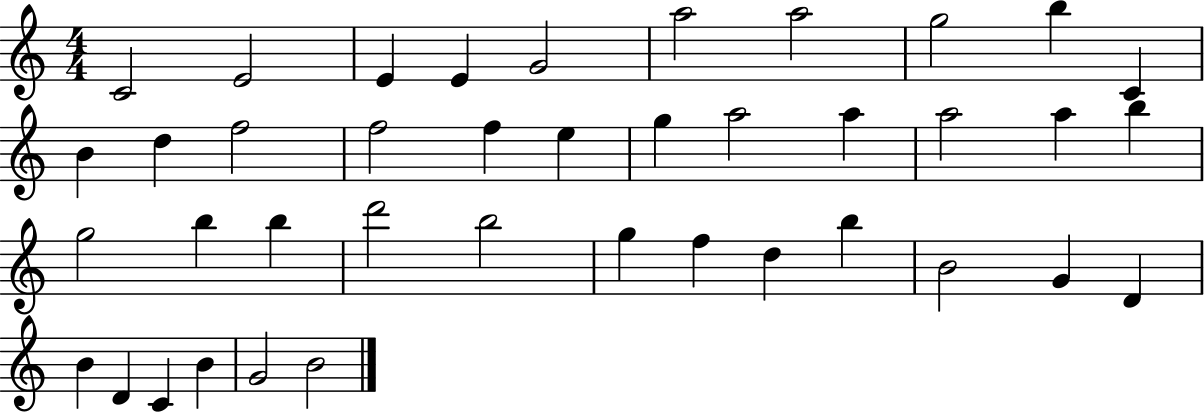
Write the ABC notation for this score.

X:1
T:
M:4/4
L:1/8
K:C
C4 E4 | E2 E2 G4 | a4 a4 | g4 b2 C2 |
B2 d2 f4 | f4 f2 e2 | g2 a4 a2 | a4 a2 b2 |
g4 b2 b2 | d'4 b4 | g2 f2 d2 b2 | B4 G2 D2 |
B2 D2 C2 B2 | G4 B4 |]